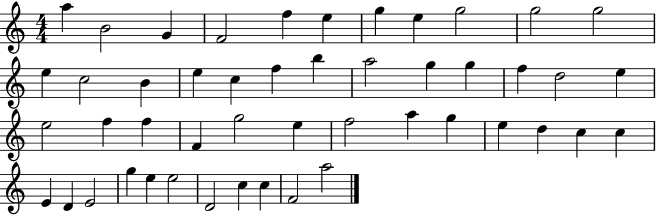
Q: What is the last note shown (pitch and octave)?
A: A5